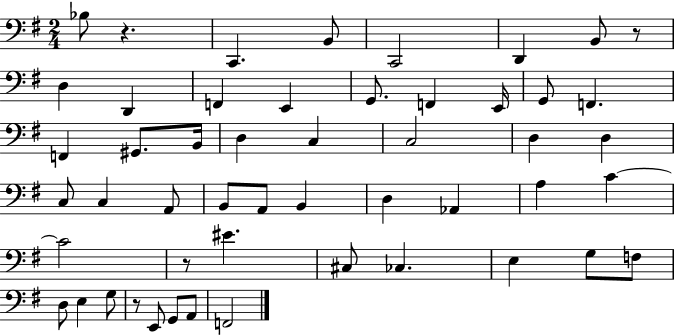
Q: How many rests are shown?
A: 4